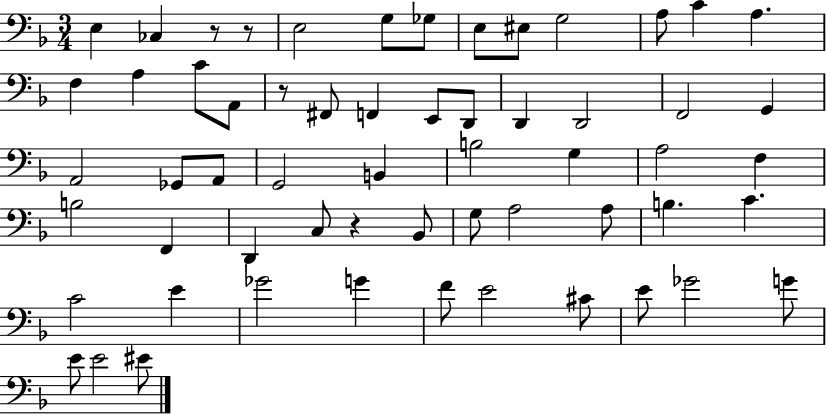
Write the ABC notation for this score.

X:1
T:
M:3/4
L:1/8
K:F clef=bass
E,2 _C,2 z z | E,4 G, _G, | E, ^E, G,4 | A, C2 A,3 |
F,2 A,2 C A,, | z ^F,, =F,,2 E,, D,, | D,,2 D,,4 | F,,4 G,,2 |
A,,4 _G,, A,, | G,,4 =B,,2 | =B,4 G,2 | A,4 F,2 |
=B,4 F,,2 | D,,2 C, z2 B,, | G, A,4 A, | =B,3 C3 |
C4 E2 | _G4 =G2 | F E4 ^C | E _G4 =G |
E E4 ^E |]